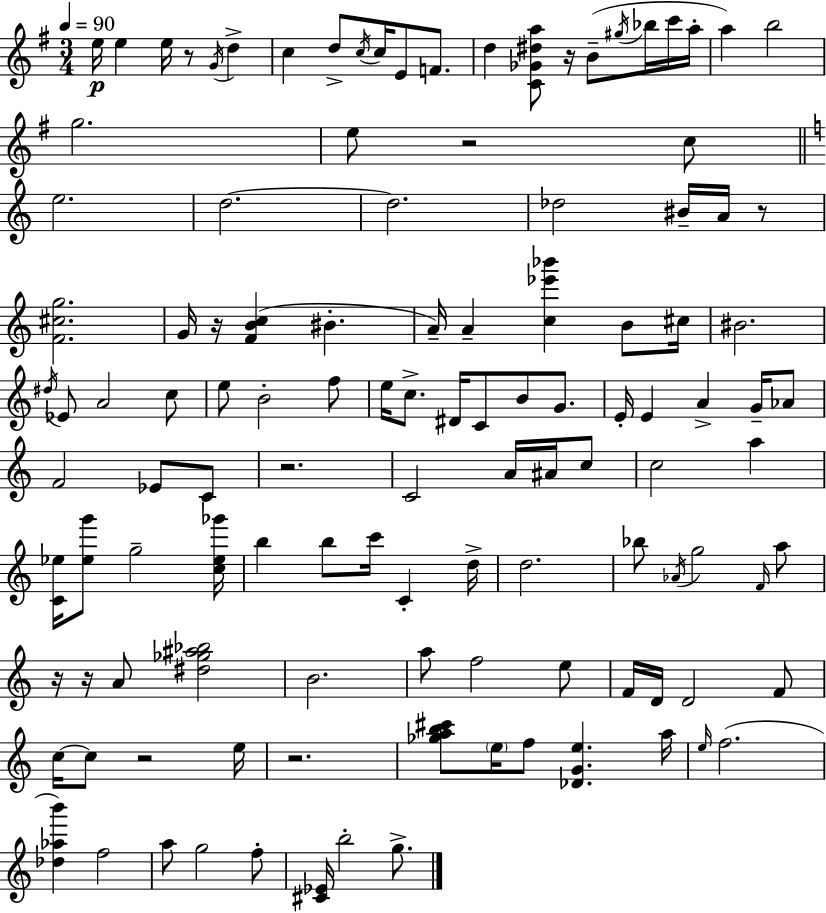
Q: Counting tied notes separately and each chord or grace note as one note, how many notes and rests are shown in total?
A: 119